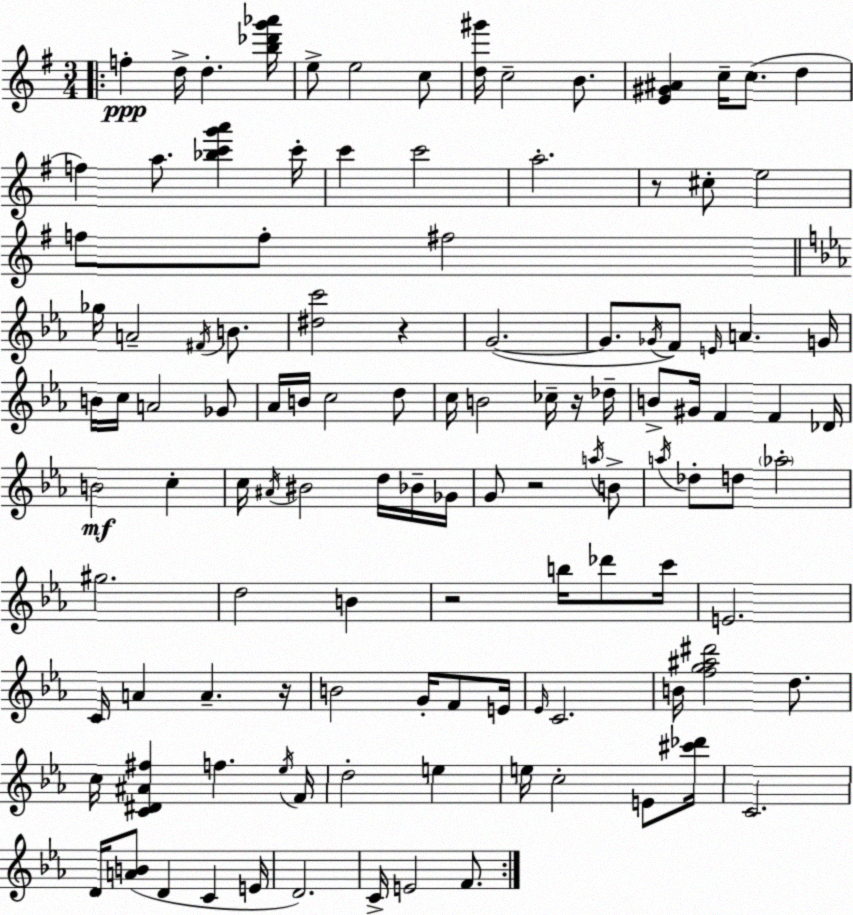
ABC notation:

X:1
T:
M:3/4
L:1/8
K:G
|: !ppp!.=f2 !accent!d/2 .d3 [b_d'g'_a']/2 | !accent!e e4 c | [d^g']/2 !tenuto!c4 B3/2 | [E^G^A]2 !tenuto!c/2 (c3/2 d2 |
=f2) a3/2 [_bc'g'a']2 .c'/2 | c'2 c'4 | .a6 | z .^c e4 |
=f .=f ^f4 ||
K:Eb
_g/2 !tenuto!=A4 {/^F/2} =B3/2 | [^dc']4 z2 | (G6- | G3/2 {/_G/2} F) {=E/2} =A3 =G/2 |
=B/2 c/2 =A4 _G | A/2 =B/2 c4 d | c/2 =B4 !tenuto!_c/2 z/2 !tenuto!_d/2 | !accent!=B ^G/2 F2 F2 _D/2 |
!mf!=B4 .c2 | c/2 {/^A/2} ^B4 d/2 !tenuto!_B/2 _G/2 | G z4 {/=a/2} !accent!=B | {/=a/2} ._d =d ._a4 |
^g6 | d4 =B2 | z4 =b/2 _d' c'/2 | =E6 |
C/2 =A2 !tenuto!=A3 z/2 | =B4 .G/2 F =E/2 | {E/2} C6 | =B/2 [fg^a^d']4 =d3/2 |
c/2 [C^D^A^f]2 =f3 {/e/2} =F/2 | .d4 =e2 | =e/2 .c4 =E [^c'_d']/2 | C6 |
D/2 ([=A=B] D2 C2 =E/2 | D6) | !accent!C/2 =E4 F3/2 :|